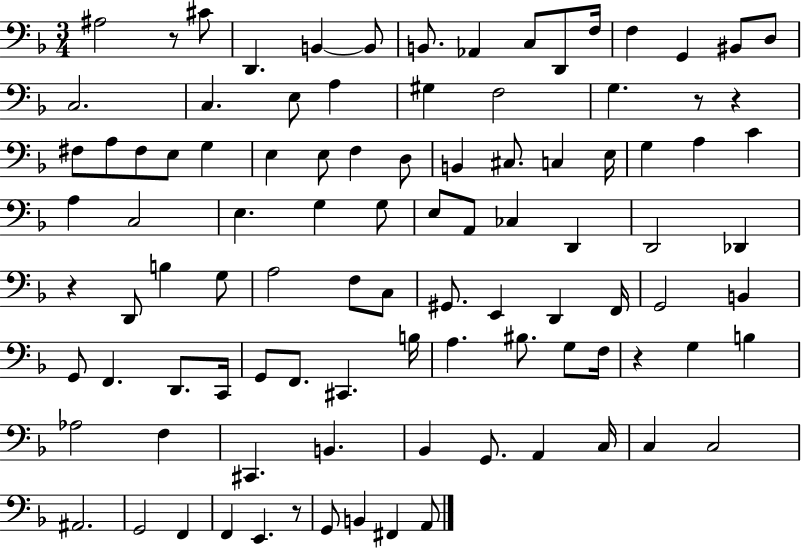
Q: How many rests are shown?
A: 6